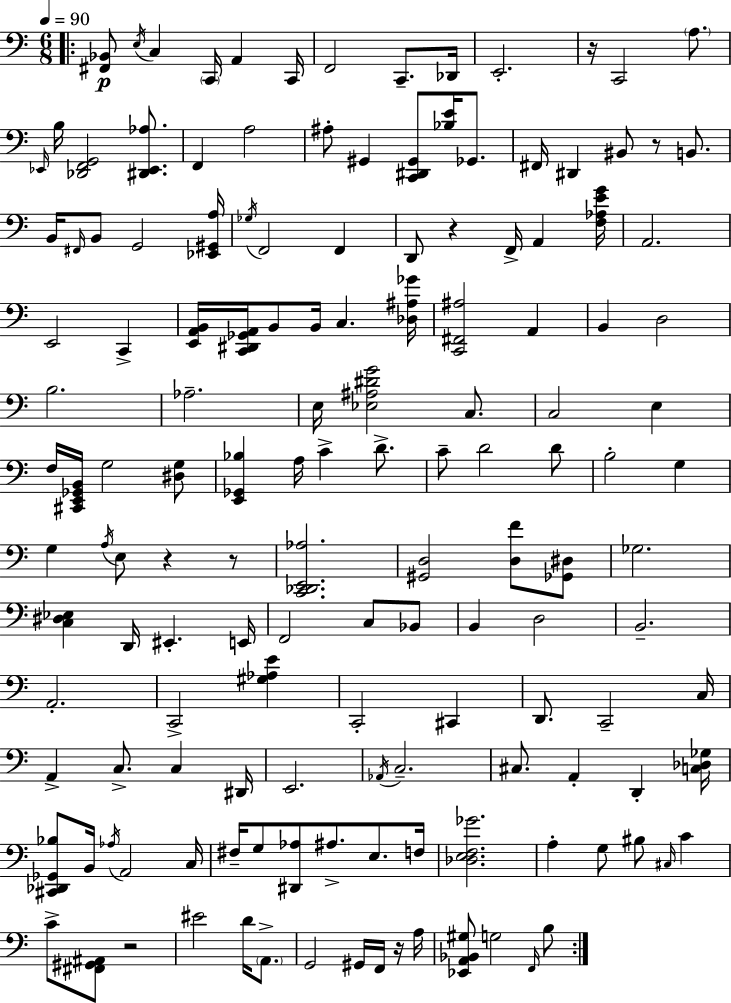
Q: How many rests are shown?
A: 7